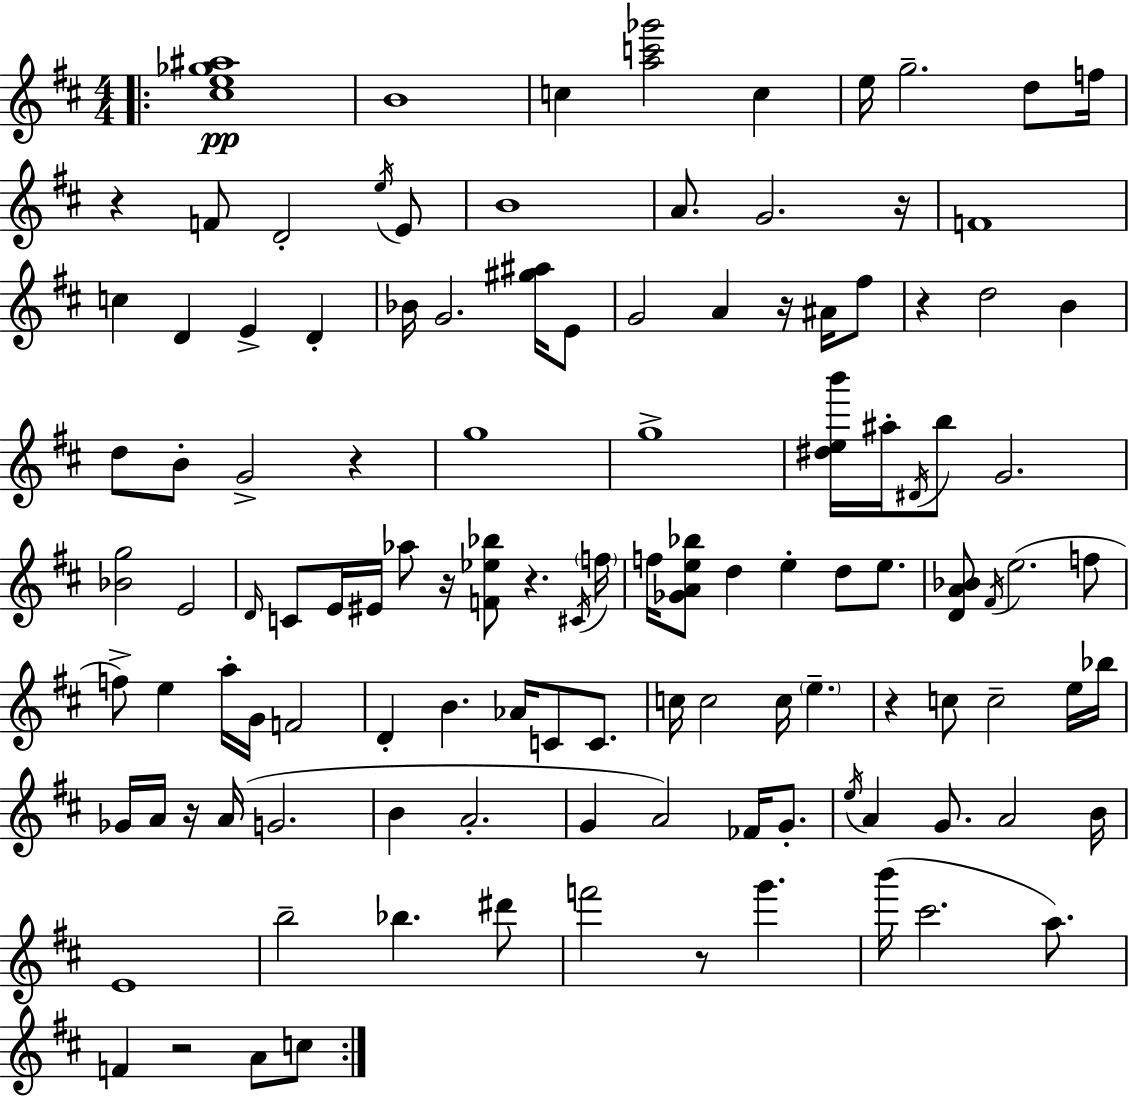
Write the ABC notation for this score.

X:1
T:
M:4/4
L:1/8
K:D
|: !pp![ce_g^a]8 | B8 | =c2 [a=c'_g']4 =c2 | e/2 !tenuto!g6 d =f/2 |
z2 =F .D4 {/e/2} E | B8 | A3/2 G6 z/2 | =F8 |
=c2 D2 !accent!E2 .D2 | _B/2 G6 [^g^a]/2 E | G4 A2 z/2 ^A/2 f | z2 d4 B2 |
d .B !accent!G4 z2 | g8 | !accent!g8 | [^deb']/2 .^a/2 {/^D/2} b G6 |
[_Bg]4 E4 | {D/2} =C E/2 ^E/2 _a z/2 [=F_e_b] z3 {/^C/2} =f/2 | =f/2 [_GAe_b] d2 .e2 d e3/2 | [DA_B] {/F/2} (e6 =f |
!accent!=f) e2 .a/2 G/2 =F4 | .D2 B3 _A/2 =C =C3/2 | =c/2 =c4 =c/2 !tenuto!e3 | z2 =c !tenuto!=c4 e/2 _b/2 |
_G/2 A/2 z/2 (A/2 =G6 | B2 .A6 | G2 A4) _F/2 .G3/2 | {/e/2} A2 G3/2 A4 B/2 |
E8 | !tenuto!b4 _b3 ^d' | =f'4 z g'3 | (b'/2 c'6 a3/2) |
=F2 z4 A =c :|